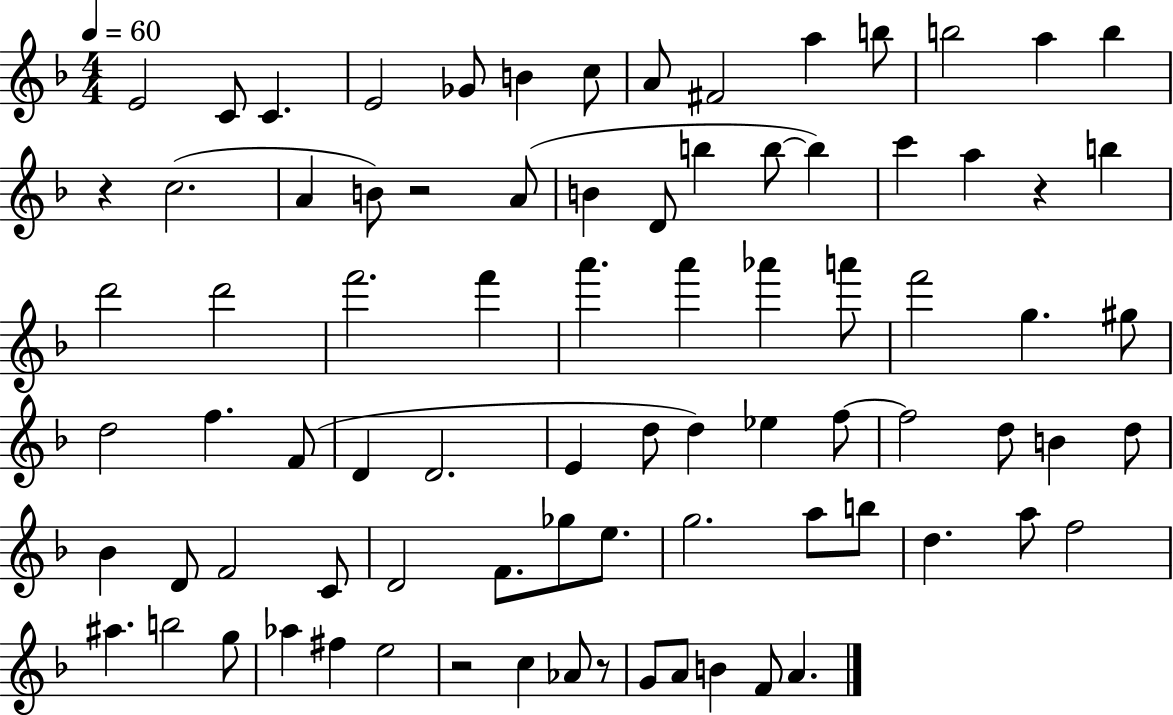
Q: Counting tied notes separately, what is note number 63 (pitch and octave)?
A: D5